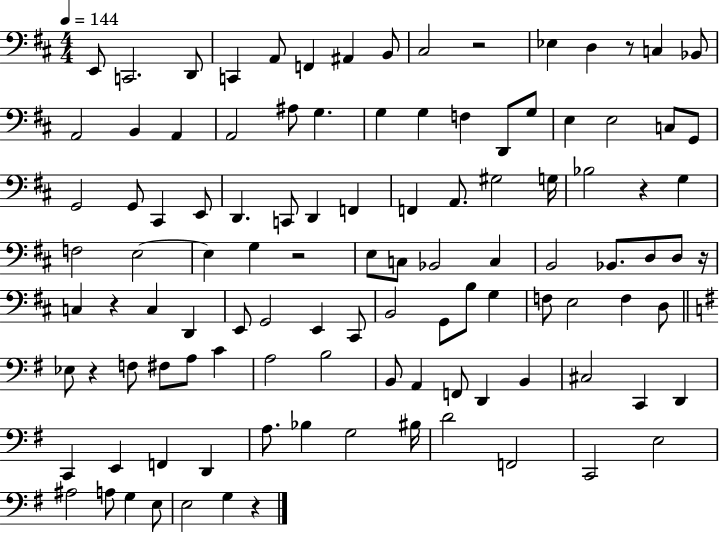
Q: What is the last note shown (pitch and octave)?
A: G3